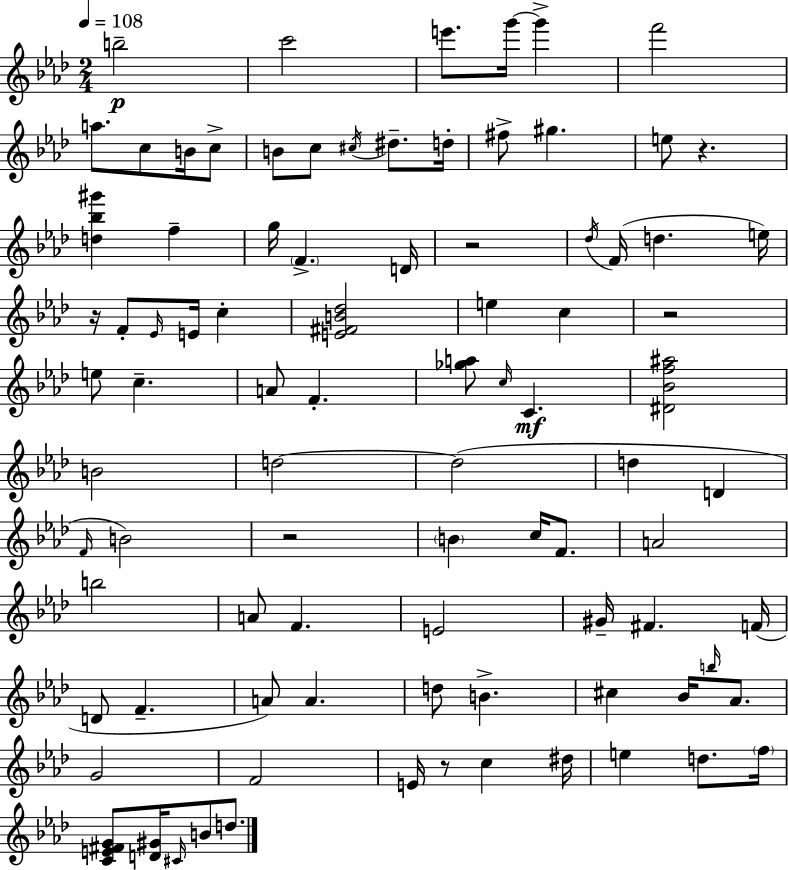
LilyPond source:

{
  \clef treble
  \numericTimeSignature
  \time 2/4
  \key f \minor
  \tempo 4 = 108
  b''2--\p | c'''2 | e'''8. g'''16~ g'''4-> | f'''2 | \break a''8. c''8 b'16 c''8-> | b'8 c''8 \acciaccatura { cis''16 } dis''8.-- d''16-. | fis''8-> gis''4. | e''8 r4. | \break <d'' bes'' gis'''>4 f''4-- | g''16 \parenthesize f'4.-> d'16 | r2 | \acciaccatura { des''16 }( f'16 d''4. e''16) | \break r16 f'8-. \grace { ees'16 } e'16 c''4-. | <e' fis' b' des''>2 | e''4 c''4 | r2 | \break e''8 c''4.-- | a'8 f'4.-. | <ges'' a''>8 \grace { c''16 } c'4.\mf | <dis' bes' f'' ais''>2 | \break b'2 | d''2~ | d''2( | d''4 d'4 | \break \grace { f'16 }) b'2 | r2 | \parenthesize b'4 c''16 f'8. | a'2 | \break b''2 | a'8 f'4. | e'2 | gis'16-- fis'4. f'16( | \break d'8 f'4.-- | a'8) a'4. | d''8 b'4.-> | cis''4 bes'16 \grace { b''16 } aes'8. | \break g'2 | f'2 | e'16 r8 c''4 dis''16 | e''4 d''8. \parenthesize f''16 | \break <c' e' fis' g'>8 <d' gis'>16 \grace { cis'16 } b'8 d''8. | \bar "|."
}